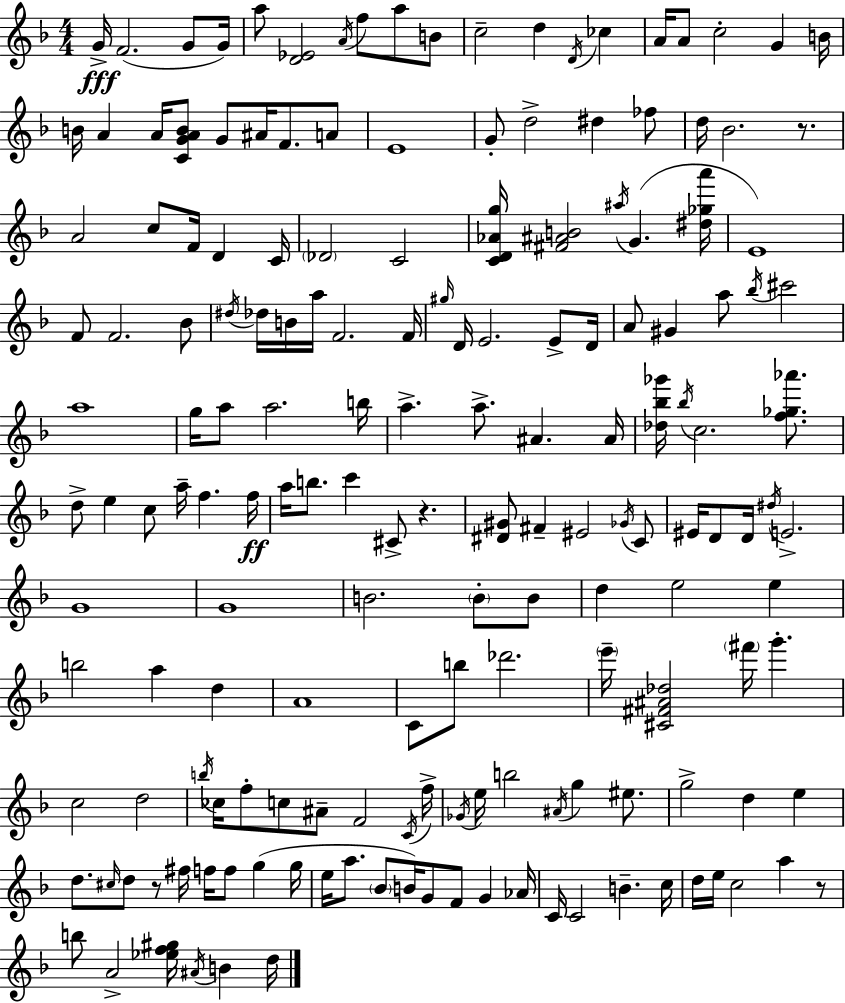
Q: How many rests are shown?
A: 4